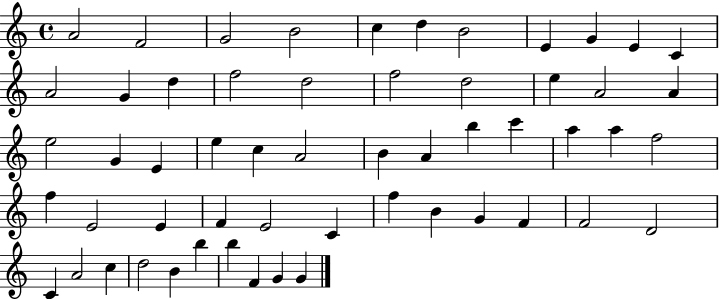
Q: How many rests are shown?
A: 0